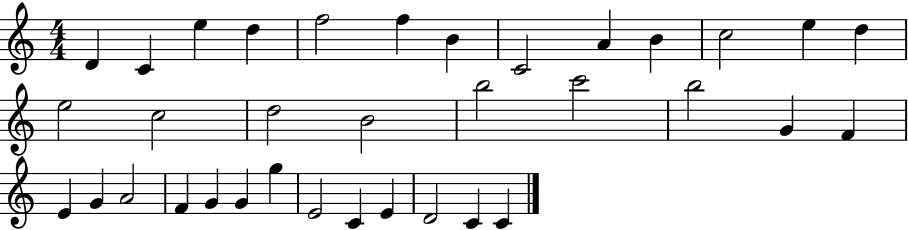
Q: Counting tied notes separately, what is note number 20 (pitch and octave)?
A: B5